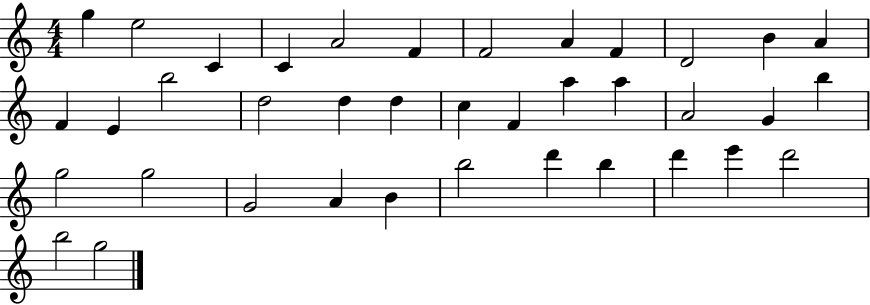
X:1
T:
M:4/4
L:1/8
K:C
g2 e4 C2 | C2 A4 F2 | F4 A2 F2 | D4 B2 A2 |
F2 E2 b4 | d4 d2 d2 | c2 F2 a2 a2 | A4 G2 b2 |
g4 g4 | G4 A2 B2 | b4 d'2 b2 | d'2 e'2 d'4 |
b4 g4 |]